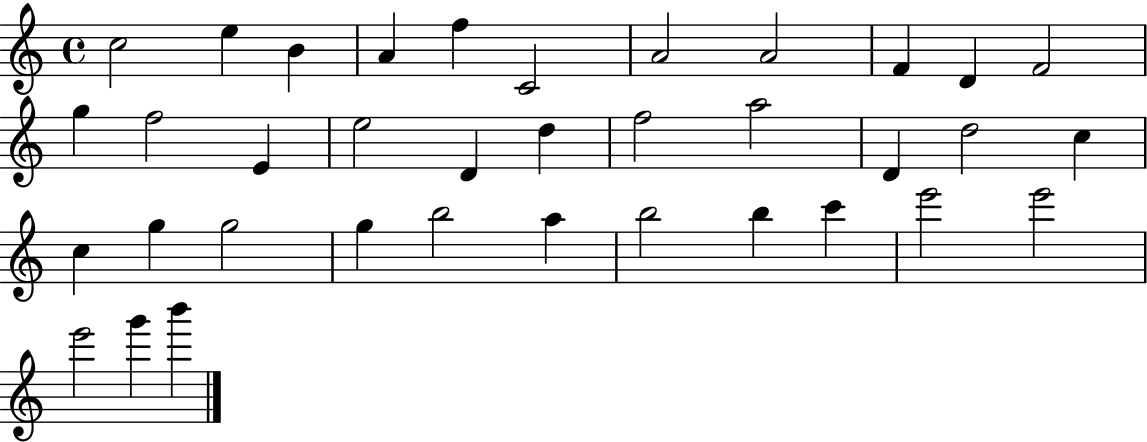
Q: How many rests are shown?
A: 0